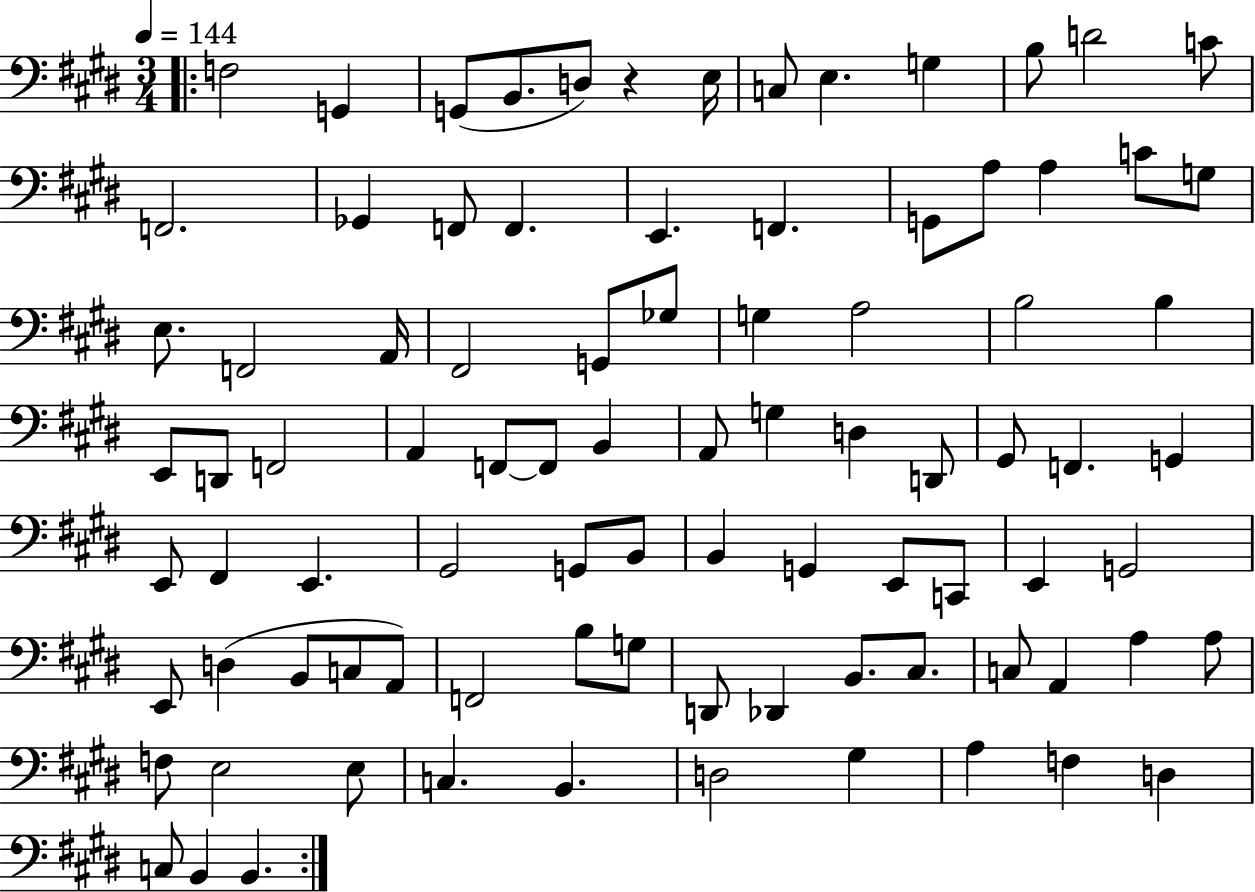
F3/h G2/q G2/e B2/e. D3/e R/q E3/s C3/e E3/q. G3/q B3/e D4/h C4/e F2/h. Gb2/q F2/e F2/q. E2/q. F2/q. G2/e A3/e A3/q C4/e G3/e E3/e. F2/h A2/s F#2/h G2/e Gb3/e G3/q A3/h B3/h B3/q E2/e D2/e F2/h A2/q F2/e F2/e B2/q A2/e G3/q D3/q D2/e G#2/e F2/q. G2/q E2/e F#2/q E2/q. G#2/h G2/e B2/e B2/q G2/q E2/e C2/e E2/q G2/h E2/e D3/q B2/e C3/e A2/e F2/h B3/e G3/e D2/e Db2/q B2/e. C#3/e. C3/e A2/q A3/q A3/e F3/e E3/h E3/e C3/q. B2/q. D3/h G#3/q A3/q F3/q D3/q C3/e B2/q B2/q.